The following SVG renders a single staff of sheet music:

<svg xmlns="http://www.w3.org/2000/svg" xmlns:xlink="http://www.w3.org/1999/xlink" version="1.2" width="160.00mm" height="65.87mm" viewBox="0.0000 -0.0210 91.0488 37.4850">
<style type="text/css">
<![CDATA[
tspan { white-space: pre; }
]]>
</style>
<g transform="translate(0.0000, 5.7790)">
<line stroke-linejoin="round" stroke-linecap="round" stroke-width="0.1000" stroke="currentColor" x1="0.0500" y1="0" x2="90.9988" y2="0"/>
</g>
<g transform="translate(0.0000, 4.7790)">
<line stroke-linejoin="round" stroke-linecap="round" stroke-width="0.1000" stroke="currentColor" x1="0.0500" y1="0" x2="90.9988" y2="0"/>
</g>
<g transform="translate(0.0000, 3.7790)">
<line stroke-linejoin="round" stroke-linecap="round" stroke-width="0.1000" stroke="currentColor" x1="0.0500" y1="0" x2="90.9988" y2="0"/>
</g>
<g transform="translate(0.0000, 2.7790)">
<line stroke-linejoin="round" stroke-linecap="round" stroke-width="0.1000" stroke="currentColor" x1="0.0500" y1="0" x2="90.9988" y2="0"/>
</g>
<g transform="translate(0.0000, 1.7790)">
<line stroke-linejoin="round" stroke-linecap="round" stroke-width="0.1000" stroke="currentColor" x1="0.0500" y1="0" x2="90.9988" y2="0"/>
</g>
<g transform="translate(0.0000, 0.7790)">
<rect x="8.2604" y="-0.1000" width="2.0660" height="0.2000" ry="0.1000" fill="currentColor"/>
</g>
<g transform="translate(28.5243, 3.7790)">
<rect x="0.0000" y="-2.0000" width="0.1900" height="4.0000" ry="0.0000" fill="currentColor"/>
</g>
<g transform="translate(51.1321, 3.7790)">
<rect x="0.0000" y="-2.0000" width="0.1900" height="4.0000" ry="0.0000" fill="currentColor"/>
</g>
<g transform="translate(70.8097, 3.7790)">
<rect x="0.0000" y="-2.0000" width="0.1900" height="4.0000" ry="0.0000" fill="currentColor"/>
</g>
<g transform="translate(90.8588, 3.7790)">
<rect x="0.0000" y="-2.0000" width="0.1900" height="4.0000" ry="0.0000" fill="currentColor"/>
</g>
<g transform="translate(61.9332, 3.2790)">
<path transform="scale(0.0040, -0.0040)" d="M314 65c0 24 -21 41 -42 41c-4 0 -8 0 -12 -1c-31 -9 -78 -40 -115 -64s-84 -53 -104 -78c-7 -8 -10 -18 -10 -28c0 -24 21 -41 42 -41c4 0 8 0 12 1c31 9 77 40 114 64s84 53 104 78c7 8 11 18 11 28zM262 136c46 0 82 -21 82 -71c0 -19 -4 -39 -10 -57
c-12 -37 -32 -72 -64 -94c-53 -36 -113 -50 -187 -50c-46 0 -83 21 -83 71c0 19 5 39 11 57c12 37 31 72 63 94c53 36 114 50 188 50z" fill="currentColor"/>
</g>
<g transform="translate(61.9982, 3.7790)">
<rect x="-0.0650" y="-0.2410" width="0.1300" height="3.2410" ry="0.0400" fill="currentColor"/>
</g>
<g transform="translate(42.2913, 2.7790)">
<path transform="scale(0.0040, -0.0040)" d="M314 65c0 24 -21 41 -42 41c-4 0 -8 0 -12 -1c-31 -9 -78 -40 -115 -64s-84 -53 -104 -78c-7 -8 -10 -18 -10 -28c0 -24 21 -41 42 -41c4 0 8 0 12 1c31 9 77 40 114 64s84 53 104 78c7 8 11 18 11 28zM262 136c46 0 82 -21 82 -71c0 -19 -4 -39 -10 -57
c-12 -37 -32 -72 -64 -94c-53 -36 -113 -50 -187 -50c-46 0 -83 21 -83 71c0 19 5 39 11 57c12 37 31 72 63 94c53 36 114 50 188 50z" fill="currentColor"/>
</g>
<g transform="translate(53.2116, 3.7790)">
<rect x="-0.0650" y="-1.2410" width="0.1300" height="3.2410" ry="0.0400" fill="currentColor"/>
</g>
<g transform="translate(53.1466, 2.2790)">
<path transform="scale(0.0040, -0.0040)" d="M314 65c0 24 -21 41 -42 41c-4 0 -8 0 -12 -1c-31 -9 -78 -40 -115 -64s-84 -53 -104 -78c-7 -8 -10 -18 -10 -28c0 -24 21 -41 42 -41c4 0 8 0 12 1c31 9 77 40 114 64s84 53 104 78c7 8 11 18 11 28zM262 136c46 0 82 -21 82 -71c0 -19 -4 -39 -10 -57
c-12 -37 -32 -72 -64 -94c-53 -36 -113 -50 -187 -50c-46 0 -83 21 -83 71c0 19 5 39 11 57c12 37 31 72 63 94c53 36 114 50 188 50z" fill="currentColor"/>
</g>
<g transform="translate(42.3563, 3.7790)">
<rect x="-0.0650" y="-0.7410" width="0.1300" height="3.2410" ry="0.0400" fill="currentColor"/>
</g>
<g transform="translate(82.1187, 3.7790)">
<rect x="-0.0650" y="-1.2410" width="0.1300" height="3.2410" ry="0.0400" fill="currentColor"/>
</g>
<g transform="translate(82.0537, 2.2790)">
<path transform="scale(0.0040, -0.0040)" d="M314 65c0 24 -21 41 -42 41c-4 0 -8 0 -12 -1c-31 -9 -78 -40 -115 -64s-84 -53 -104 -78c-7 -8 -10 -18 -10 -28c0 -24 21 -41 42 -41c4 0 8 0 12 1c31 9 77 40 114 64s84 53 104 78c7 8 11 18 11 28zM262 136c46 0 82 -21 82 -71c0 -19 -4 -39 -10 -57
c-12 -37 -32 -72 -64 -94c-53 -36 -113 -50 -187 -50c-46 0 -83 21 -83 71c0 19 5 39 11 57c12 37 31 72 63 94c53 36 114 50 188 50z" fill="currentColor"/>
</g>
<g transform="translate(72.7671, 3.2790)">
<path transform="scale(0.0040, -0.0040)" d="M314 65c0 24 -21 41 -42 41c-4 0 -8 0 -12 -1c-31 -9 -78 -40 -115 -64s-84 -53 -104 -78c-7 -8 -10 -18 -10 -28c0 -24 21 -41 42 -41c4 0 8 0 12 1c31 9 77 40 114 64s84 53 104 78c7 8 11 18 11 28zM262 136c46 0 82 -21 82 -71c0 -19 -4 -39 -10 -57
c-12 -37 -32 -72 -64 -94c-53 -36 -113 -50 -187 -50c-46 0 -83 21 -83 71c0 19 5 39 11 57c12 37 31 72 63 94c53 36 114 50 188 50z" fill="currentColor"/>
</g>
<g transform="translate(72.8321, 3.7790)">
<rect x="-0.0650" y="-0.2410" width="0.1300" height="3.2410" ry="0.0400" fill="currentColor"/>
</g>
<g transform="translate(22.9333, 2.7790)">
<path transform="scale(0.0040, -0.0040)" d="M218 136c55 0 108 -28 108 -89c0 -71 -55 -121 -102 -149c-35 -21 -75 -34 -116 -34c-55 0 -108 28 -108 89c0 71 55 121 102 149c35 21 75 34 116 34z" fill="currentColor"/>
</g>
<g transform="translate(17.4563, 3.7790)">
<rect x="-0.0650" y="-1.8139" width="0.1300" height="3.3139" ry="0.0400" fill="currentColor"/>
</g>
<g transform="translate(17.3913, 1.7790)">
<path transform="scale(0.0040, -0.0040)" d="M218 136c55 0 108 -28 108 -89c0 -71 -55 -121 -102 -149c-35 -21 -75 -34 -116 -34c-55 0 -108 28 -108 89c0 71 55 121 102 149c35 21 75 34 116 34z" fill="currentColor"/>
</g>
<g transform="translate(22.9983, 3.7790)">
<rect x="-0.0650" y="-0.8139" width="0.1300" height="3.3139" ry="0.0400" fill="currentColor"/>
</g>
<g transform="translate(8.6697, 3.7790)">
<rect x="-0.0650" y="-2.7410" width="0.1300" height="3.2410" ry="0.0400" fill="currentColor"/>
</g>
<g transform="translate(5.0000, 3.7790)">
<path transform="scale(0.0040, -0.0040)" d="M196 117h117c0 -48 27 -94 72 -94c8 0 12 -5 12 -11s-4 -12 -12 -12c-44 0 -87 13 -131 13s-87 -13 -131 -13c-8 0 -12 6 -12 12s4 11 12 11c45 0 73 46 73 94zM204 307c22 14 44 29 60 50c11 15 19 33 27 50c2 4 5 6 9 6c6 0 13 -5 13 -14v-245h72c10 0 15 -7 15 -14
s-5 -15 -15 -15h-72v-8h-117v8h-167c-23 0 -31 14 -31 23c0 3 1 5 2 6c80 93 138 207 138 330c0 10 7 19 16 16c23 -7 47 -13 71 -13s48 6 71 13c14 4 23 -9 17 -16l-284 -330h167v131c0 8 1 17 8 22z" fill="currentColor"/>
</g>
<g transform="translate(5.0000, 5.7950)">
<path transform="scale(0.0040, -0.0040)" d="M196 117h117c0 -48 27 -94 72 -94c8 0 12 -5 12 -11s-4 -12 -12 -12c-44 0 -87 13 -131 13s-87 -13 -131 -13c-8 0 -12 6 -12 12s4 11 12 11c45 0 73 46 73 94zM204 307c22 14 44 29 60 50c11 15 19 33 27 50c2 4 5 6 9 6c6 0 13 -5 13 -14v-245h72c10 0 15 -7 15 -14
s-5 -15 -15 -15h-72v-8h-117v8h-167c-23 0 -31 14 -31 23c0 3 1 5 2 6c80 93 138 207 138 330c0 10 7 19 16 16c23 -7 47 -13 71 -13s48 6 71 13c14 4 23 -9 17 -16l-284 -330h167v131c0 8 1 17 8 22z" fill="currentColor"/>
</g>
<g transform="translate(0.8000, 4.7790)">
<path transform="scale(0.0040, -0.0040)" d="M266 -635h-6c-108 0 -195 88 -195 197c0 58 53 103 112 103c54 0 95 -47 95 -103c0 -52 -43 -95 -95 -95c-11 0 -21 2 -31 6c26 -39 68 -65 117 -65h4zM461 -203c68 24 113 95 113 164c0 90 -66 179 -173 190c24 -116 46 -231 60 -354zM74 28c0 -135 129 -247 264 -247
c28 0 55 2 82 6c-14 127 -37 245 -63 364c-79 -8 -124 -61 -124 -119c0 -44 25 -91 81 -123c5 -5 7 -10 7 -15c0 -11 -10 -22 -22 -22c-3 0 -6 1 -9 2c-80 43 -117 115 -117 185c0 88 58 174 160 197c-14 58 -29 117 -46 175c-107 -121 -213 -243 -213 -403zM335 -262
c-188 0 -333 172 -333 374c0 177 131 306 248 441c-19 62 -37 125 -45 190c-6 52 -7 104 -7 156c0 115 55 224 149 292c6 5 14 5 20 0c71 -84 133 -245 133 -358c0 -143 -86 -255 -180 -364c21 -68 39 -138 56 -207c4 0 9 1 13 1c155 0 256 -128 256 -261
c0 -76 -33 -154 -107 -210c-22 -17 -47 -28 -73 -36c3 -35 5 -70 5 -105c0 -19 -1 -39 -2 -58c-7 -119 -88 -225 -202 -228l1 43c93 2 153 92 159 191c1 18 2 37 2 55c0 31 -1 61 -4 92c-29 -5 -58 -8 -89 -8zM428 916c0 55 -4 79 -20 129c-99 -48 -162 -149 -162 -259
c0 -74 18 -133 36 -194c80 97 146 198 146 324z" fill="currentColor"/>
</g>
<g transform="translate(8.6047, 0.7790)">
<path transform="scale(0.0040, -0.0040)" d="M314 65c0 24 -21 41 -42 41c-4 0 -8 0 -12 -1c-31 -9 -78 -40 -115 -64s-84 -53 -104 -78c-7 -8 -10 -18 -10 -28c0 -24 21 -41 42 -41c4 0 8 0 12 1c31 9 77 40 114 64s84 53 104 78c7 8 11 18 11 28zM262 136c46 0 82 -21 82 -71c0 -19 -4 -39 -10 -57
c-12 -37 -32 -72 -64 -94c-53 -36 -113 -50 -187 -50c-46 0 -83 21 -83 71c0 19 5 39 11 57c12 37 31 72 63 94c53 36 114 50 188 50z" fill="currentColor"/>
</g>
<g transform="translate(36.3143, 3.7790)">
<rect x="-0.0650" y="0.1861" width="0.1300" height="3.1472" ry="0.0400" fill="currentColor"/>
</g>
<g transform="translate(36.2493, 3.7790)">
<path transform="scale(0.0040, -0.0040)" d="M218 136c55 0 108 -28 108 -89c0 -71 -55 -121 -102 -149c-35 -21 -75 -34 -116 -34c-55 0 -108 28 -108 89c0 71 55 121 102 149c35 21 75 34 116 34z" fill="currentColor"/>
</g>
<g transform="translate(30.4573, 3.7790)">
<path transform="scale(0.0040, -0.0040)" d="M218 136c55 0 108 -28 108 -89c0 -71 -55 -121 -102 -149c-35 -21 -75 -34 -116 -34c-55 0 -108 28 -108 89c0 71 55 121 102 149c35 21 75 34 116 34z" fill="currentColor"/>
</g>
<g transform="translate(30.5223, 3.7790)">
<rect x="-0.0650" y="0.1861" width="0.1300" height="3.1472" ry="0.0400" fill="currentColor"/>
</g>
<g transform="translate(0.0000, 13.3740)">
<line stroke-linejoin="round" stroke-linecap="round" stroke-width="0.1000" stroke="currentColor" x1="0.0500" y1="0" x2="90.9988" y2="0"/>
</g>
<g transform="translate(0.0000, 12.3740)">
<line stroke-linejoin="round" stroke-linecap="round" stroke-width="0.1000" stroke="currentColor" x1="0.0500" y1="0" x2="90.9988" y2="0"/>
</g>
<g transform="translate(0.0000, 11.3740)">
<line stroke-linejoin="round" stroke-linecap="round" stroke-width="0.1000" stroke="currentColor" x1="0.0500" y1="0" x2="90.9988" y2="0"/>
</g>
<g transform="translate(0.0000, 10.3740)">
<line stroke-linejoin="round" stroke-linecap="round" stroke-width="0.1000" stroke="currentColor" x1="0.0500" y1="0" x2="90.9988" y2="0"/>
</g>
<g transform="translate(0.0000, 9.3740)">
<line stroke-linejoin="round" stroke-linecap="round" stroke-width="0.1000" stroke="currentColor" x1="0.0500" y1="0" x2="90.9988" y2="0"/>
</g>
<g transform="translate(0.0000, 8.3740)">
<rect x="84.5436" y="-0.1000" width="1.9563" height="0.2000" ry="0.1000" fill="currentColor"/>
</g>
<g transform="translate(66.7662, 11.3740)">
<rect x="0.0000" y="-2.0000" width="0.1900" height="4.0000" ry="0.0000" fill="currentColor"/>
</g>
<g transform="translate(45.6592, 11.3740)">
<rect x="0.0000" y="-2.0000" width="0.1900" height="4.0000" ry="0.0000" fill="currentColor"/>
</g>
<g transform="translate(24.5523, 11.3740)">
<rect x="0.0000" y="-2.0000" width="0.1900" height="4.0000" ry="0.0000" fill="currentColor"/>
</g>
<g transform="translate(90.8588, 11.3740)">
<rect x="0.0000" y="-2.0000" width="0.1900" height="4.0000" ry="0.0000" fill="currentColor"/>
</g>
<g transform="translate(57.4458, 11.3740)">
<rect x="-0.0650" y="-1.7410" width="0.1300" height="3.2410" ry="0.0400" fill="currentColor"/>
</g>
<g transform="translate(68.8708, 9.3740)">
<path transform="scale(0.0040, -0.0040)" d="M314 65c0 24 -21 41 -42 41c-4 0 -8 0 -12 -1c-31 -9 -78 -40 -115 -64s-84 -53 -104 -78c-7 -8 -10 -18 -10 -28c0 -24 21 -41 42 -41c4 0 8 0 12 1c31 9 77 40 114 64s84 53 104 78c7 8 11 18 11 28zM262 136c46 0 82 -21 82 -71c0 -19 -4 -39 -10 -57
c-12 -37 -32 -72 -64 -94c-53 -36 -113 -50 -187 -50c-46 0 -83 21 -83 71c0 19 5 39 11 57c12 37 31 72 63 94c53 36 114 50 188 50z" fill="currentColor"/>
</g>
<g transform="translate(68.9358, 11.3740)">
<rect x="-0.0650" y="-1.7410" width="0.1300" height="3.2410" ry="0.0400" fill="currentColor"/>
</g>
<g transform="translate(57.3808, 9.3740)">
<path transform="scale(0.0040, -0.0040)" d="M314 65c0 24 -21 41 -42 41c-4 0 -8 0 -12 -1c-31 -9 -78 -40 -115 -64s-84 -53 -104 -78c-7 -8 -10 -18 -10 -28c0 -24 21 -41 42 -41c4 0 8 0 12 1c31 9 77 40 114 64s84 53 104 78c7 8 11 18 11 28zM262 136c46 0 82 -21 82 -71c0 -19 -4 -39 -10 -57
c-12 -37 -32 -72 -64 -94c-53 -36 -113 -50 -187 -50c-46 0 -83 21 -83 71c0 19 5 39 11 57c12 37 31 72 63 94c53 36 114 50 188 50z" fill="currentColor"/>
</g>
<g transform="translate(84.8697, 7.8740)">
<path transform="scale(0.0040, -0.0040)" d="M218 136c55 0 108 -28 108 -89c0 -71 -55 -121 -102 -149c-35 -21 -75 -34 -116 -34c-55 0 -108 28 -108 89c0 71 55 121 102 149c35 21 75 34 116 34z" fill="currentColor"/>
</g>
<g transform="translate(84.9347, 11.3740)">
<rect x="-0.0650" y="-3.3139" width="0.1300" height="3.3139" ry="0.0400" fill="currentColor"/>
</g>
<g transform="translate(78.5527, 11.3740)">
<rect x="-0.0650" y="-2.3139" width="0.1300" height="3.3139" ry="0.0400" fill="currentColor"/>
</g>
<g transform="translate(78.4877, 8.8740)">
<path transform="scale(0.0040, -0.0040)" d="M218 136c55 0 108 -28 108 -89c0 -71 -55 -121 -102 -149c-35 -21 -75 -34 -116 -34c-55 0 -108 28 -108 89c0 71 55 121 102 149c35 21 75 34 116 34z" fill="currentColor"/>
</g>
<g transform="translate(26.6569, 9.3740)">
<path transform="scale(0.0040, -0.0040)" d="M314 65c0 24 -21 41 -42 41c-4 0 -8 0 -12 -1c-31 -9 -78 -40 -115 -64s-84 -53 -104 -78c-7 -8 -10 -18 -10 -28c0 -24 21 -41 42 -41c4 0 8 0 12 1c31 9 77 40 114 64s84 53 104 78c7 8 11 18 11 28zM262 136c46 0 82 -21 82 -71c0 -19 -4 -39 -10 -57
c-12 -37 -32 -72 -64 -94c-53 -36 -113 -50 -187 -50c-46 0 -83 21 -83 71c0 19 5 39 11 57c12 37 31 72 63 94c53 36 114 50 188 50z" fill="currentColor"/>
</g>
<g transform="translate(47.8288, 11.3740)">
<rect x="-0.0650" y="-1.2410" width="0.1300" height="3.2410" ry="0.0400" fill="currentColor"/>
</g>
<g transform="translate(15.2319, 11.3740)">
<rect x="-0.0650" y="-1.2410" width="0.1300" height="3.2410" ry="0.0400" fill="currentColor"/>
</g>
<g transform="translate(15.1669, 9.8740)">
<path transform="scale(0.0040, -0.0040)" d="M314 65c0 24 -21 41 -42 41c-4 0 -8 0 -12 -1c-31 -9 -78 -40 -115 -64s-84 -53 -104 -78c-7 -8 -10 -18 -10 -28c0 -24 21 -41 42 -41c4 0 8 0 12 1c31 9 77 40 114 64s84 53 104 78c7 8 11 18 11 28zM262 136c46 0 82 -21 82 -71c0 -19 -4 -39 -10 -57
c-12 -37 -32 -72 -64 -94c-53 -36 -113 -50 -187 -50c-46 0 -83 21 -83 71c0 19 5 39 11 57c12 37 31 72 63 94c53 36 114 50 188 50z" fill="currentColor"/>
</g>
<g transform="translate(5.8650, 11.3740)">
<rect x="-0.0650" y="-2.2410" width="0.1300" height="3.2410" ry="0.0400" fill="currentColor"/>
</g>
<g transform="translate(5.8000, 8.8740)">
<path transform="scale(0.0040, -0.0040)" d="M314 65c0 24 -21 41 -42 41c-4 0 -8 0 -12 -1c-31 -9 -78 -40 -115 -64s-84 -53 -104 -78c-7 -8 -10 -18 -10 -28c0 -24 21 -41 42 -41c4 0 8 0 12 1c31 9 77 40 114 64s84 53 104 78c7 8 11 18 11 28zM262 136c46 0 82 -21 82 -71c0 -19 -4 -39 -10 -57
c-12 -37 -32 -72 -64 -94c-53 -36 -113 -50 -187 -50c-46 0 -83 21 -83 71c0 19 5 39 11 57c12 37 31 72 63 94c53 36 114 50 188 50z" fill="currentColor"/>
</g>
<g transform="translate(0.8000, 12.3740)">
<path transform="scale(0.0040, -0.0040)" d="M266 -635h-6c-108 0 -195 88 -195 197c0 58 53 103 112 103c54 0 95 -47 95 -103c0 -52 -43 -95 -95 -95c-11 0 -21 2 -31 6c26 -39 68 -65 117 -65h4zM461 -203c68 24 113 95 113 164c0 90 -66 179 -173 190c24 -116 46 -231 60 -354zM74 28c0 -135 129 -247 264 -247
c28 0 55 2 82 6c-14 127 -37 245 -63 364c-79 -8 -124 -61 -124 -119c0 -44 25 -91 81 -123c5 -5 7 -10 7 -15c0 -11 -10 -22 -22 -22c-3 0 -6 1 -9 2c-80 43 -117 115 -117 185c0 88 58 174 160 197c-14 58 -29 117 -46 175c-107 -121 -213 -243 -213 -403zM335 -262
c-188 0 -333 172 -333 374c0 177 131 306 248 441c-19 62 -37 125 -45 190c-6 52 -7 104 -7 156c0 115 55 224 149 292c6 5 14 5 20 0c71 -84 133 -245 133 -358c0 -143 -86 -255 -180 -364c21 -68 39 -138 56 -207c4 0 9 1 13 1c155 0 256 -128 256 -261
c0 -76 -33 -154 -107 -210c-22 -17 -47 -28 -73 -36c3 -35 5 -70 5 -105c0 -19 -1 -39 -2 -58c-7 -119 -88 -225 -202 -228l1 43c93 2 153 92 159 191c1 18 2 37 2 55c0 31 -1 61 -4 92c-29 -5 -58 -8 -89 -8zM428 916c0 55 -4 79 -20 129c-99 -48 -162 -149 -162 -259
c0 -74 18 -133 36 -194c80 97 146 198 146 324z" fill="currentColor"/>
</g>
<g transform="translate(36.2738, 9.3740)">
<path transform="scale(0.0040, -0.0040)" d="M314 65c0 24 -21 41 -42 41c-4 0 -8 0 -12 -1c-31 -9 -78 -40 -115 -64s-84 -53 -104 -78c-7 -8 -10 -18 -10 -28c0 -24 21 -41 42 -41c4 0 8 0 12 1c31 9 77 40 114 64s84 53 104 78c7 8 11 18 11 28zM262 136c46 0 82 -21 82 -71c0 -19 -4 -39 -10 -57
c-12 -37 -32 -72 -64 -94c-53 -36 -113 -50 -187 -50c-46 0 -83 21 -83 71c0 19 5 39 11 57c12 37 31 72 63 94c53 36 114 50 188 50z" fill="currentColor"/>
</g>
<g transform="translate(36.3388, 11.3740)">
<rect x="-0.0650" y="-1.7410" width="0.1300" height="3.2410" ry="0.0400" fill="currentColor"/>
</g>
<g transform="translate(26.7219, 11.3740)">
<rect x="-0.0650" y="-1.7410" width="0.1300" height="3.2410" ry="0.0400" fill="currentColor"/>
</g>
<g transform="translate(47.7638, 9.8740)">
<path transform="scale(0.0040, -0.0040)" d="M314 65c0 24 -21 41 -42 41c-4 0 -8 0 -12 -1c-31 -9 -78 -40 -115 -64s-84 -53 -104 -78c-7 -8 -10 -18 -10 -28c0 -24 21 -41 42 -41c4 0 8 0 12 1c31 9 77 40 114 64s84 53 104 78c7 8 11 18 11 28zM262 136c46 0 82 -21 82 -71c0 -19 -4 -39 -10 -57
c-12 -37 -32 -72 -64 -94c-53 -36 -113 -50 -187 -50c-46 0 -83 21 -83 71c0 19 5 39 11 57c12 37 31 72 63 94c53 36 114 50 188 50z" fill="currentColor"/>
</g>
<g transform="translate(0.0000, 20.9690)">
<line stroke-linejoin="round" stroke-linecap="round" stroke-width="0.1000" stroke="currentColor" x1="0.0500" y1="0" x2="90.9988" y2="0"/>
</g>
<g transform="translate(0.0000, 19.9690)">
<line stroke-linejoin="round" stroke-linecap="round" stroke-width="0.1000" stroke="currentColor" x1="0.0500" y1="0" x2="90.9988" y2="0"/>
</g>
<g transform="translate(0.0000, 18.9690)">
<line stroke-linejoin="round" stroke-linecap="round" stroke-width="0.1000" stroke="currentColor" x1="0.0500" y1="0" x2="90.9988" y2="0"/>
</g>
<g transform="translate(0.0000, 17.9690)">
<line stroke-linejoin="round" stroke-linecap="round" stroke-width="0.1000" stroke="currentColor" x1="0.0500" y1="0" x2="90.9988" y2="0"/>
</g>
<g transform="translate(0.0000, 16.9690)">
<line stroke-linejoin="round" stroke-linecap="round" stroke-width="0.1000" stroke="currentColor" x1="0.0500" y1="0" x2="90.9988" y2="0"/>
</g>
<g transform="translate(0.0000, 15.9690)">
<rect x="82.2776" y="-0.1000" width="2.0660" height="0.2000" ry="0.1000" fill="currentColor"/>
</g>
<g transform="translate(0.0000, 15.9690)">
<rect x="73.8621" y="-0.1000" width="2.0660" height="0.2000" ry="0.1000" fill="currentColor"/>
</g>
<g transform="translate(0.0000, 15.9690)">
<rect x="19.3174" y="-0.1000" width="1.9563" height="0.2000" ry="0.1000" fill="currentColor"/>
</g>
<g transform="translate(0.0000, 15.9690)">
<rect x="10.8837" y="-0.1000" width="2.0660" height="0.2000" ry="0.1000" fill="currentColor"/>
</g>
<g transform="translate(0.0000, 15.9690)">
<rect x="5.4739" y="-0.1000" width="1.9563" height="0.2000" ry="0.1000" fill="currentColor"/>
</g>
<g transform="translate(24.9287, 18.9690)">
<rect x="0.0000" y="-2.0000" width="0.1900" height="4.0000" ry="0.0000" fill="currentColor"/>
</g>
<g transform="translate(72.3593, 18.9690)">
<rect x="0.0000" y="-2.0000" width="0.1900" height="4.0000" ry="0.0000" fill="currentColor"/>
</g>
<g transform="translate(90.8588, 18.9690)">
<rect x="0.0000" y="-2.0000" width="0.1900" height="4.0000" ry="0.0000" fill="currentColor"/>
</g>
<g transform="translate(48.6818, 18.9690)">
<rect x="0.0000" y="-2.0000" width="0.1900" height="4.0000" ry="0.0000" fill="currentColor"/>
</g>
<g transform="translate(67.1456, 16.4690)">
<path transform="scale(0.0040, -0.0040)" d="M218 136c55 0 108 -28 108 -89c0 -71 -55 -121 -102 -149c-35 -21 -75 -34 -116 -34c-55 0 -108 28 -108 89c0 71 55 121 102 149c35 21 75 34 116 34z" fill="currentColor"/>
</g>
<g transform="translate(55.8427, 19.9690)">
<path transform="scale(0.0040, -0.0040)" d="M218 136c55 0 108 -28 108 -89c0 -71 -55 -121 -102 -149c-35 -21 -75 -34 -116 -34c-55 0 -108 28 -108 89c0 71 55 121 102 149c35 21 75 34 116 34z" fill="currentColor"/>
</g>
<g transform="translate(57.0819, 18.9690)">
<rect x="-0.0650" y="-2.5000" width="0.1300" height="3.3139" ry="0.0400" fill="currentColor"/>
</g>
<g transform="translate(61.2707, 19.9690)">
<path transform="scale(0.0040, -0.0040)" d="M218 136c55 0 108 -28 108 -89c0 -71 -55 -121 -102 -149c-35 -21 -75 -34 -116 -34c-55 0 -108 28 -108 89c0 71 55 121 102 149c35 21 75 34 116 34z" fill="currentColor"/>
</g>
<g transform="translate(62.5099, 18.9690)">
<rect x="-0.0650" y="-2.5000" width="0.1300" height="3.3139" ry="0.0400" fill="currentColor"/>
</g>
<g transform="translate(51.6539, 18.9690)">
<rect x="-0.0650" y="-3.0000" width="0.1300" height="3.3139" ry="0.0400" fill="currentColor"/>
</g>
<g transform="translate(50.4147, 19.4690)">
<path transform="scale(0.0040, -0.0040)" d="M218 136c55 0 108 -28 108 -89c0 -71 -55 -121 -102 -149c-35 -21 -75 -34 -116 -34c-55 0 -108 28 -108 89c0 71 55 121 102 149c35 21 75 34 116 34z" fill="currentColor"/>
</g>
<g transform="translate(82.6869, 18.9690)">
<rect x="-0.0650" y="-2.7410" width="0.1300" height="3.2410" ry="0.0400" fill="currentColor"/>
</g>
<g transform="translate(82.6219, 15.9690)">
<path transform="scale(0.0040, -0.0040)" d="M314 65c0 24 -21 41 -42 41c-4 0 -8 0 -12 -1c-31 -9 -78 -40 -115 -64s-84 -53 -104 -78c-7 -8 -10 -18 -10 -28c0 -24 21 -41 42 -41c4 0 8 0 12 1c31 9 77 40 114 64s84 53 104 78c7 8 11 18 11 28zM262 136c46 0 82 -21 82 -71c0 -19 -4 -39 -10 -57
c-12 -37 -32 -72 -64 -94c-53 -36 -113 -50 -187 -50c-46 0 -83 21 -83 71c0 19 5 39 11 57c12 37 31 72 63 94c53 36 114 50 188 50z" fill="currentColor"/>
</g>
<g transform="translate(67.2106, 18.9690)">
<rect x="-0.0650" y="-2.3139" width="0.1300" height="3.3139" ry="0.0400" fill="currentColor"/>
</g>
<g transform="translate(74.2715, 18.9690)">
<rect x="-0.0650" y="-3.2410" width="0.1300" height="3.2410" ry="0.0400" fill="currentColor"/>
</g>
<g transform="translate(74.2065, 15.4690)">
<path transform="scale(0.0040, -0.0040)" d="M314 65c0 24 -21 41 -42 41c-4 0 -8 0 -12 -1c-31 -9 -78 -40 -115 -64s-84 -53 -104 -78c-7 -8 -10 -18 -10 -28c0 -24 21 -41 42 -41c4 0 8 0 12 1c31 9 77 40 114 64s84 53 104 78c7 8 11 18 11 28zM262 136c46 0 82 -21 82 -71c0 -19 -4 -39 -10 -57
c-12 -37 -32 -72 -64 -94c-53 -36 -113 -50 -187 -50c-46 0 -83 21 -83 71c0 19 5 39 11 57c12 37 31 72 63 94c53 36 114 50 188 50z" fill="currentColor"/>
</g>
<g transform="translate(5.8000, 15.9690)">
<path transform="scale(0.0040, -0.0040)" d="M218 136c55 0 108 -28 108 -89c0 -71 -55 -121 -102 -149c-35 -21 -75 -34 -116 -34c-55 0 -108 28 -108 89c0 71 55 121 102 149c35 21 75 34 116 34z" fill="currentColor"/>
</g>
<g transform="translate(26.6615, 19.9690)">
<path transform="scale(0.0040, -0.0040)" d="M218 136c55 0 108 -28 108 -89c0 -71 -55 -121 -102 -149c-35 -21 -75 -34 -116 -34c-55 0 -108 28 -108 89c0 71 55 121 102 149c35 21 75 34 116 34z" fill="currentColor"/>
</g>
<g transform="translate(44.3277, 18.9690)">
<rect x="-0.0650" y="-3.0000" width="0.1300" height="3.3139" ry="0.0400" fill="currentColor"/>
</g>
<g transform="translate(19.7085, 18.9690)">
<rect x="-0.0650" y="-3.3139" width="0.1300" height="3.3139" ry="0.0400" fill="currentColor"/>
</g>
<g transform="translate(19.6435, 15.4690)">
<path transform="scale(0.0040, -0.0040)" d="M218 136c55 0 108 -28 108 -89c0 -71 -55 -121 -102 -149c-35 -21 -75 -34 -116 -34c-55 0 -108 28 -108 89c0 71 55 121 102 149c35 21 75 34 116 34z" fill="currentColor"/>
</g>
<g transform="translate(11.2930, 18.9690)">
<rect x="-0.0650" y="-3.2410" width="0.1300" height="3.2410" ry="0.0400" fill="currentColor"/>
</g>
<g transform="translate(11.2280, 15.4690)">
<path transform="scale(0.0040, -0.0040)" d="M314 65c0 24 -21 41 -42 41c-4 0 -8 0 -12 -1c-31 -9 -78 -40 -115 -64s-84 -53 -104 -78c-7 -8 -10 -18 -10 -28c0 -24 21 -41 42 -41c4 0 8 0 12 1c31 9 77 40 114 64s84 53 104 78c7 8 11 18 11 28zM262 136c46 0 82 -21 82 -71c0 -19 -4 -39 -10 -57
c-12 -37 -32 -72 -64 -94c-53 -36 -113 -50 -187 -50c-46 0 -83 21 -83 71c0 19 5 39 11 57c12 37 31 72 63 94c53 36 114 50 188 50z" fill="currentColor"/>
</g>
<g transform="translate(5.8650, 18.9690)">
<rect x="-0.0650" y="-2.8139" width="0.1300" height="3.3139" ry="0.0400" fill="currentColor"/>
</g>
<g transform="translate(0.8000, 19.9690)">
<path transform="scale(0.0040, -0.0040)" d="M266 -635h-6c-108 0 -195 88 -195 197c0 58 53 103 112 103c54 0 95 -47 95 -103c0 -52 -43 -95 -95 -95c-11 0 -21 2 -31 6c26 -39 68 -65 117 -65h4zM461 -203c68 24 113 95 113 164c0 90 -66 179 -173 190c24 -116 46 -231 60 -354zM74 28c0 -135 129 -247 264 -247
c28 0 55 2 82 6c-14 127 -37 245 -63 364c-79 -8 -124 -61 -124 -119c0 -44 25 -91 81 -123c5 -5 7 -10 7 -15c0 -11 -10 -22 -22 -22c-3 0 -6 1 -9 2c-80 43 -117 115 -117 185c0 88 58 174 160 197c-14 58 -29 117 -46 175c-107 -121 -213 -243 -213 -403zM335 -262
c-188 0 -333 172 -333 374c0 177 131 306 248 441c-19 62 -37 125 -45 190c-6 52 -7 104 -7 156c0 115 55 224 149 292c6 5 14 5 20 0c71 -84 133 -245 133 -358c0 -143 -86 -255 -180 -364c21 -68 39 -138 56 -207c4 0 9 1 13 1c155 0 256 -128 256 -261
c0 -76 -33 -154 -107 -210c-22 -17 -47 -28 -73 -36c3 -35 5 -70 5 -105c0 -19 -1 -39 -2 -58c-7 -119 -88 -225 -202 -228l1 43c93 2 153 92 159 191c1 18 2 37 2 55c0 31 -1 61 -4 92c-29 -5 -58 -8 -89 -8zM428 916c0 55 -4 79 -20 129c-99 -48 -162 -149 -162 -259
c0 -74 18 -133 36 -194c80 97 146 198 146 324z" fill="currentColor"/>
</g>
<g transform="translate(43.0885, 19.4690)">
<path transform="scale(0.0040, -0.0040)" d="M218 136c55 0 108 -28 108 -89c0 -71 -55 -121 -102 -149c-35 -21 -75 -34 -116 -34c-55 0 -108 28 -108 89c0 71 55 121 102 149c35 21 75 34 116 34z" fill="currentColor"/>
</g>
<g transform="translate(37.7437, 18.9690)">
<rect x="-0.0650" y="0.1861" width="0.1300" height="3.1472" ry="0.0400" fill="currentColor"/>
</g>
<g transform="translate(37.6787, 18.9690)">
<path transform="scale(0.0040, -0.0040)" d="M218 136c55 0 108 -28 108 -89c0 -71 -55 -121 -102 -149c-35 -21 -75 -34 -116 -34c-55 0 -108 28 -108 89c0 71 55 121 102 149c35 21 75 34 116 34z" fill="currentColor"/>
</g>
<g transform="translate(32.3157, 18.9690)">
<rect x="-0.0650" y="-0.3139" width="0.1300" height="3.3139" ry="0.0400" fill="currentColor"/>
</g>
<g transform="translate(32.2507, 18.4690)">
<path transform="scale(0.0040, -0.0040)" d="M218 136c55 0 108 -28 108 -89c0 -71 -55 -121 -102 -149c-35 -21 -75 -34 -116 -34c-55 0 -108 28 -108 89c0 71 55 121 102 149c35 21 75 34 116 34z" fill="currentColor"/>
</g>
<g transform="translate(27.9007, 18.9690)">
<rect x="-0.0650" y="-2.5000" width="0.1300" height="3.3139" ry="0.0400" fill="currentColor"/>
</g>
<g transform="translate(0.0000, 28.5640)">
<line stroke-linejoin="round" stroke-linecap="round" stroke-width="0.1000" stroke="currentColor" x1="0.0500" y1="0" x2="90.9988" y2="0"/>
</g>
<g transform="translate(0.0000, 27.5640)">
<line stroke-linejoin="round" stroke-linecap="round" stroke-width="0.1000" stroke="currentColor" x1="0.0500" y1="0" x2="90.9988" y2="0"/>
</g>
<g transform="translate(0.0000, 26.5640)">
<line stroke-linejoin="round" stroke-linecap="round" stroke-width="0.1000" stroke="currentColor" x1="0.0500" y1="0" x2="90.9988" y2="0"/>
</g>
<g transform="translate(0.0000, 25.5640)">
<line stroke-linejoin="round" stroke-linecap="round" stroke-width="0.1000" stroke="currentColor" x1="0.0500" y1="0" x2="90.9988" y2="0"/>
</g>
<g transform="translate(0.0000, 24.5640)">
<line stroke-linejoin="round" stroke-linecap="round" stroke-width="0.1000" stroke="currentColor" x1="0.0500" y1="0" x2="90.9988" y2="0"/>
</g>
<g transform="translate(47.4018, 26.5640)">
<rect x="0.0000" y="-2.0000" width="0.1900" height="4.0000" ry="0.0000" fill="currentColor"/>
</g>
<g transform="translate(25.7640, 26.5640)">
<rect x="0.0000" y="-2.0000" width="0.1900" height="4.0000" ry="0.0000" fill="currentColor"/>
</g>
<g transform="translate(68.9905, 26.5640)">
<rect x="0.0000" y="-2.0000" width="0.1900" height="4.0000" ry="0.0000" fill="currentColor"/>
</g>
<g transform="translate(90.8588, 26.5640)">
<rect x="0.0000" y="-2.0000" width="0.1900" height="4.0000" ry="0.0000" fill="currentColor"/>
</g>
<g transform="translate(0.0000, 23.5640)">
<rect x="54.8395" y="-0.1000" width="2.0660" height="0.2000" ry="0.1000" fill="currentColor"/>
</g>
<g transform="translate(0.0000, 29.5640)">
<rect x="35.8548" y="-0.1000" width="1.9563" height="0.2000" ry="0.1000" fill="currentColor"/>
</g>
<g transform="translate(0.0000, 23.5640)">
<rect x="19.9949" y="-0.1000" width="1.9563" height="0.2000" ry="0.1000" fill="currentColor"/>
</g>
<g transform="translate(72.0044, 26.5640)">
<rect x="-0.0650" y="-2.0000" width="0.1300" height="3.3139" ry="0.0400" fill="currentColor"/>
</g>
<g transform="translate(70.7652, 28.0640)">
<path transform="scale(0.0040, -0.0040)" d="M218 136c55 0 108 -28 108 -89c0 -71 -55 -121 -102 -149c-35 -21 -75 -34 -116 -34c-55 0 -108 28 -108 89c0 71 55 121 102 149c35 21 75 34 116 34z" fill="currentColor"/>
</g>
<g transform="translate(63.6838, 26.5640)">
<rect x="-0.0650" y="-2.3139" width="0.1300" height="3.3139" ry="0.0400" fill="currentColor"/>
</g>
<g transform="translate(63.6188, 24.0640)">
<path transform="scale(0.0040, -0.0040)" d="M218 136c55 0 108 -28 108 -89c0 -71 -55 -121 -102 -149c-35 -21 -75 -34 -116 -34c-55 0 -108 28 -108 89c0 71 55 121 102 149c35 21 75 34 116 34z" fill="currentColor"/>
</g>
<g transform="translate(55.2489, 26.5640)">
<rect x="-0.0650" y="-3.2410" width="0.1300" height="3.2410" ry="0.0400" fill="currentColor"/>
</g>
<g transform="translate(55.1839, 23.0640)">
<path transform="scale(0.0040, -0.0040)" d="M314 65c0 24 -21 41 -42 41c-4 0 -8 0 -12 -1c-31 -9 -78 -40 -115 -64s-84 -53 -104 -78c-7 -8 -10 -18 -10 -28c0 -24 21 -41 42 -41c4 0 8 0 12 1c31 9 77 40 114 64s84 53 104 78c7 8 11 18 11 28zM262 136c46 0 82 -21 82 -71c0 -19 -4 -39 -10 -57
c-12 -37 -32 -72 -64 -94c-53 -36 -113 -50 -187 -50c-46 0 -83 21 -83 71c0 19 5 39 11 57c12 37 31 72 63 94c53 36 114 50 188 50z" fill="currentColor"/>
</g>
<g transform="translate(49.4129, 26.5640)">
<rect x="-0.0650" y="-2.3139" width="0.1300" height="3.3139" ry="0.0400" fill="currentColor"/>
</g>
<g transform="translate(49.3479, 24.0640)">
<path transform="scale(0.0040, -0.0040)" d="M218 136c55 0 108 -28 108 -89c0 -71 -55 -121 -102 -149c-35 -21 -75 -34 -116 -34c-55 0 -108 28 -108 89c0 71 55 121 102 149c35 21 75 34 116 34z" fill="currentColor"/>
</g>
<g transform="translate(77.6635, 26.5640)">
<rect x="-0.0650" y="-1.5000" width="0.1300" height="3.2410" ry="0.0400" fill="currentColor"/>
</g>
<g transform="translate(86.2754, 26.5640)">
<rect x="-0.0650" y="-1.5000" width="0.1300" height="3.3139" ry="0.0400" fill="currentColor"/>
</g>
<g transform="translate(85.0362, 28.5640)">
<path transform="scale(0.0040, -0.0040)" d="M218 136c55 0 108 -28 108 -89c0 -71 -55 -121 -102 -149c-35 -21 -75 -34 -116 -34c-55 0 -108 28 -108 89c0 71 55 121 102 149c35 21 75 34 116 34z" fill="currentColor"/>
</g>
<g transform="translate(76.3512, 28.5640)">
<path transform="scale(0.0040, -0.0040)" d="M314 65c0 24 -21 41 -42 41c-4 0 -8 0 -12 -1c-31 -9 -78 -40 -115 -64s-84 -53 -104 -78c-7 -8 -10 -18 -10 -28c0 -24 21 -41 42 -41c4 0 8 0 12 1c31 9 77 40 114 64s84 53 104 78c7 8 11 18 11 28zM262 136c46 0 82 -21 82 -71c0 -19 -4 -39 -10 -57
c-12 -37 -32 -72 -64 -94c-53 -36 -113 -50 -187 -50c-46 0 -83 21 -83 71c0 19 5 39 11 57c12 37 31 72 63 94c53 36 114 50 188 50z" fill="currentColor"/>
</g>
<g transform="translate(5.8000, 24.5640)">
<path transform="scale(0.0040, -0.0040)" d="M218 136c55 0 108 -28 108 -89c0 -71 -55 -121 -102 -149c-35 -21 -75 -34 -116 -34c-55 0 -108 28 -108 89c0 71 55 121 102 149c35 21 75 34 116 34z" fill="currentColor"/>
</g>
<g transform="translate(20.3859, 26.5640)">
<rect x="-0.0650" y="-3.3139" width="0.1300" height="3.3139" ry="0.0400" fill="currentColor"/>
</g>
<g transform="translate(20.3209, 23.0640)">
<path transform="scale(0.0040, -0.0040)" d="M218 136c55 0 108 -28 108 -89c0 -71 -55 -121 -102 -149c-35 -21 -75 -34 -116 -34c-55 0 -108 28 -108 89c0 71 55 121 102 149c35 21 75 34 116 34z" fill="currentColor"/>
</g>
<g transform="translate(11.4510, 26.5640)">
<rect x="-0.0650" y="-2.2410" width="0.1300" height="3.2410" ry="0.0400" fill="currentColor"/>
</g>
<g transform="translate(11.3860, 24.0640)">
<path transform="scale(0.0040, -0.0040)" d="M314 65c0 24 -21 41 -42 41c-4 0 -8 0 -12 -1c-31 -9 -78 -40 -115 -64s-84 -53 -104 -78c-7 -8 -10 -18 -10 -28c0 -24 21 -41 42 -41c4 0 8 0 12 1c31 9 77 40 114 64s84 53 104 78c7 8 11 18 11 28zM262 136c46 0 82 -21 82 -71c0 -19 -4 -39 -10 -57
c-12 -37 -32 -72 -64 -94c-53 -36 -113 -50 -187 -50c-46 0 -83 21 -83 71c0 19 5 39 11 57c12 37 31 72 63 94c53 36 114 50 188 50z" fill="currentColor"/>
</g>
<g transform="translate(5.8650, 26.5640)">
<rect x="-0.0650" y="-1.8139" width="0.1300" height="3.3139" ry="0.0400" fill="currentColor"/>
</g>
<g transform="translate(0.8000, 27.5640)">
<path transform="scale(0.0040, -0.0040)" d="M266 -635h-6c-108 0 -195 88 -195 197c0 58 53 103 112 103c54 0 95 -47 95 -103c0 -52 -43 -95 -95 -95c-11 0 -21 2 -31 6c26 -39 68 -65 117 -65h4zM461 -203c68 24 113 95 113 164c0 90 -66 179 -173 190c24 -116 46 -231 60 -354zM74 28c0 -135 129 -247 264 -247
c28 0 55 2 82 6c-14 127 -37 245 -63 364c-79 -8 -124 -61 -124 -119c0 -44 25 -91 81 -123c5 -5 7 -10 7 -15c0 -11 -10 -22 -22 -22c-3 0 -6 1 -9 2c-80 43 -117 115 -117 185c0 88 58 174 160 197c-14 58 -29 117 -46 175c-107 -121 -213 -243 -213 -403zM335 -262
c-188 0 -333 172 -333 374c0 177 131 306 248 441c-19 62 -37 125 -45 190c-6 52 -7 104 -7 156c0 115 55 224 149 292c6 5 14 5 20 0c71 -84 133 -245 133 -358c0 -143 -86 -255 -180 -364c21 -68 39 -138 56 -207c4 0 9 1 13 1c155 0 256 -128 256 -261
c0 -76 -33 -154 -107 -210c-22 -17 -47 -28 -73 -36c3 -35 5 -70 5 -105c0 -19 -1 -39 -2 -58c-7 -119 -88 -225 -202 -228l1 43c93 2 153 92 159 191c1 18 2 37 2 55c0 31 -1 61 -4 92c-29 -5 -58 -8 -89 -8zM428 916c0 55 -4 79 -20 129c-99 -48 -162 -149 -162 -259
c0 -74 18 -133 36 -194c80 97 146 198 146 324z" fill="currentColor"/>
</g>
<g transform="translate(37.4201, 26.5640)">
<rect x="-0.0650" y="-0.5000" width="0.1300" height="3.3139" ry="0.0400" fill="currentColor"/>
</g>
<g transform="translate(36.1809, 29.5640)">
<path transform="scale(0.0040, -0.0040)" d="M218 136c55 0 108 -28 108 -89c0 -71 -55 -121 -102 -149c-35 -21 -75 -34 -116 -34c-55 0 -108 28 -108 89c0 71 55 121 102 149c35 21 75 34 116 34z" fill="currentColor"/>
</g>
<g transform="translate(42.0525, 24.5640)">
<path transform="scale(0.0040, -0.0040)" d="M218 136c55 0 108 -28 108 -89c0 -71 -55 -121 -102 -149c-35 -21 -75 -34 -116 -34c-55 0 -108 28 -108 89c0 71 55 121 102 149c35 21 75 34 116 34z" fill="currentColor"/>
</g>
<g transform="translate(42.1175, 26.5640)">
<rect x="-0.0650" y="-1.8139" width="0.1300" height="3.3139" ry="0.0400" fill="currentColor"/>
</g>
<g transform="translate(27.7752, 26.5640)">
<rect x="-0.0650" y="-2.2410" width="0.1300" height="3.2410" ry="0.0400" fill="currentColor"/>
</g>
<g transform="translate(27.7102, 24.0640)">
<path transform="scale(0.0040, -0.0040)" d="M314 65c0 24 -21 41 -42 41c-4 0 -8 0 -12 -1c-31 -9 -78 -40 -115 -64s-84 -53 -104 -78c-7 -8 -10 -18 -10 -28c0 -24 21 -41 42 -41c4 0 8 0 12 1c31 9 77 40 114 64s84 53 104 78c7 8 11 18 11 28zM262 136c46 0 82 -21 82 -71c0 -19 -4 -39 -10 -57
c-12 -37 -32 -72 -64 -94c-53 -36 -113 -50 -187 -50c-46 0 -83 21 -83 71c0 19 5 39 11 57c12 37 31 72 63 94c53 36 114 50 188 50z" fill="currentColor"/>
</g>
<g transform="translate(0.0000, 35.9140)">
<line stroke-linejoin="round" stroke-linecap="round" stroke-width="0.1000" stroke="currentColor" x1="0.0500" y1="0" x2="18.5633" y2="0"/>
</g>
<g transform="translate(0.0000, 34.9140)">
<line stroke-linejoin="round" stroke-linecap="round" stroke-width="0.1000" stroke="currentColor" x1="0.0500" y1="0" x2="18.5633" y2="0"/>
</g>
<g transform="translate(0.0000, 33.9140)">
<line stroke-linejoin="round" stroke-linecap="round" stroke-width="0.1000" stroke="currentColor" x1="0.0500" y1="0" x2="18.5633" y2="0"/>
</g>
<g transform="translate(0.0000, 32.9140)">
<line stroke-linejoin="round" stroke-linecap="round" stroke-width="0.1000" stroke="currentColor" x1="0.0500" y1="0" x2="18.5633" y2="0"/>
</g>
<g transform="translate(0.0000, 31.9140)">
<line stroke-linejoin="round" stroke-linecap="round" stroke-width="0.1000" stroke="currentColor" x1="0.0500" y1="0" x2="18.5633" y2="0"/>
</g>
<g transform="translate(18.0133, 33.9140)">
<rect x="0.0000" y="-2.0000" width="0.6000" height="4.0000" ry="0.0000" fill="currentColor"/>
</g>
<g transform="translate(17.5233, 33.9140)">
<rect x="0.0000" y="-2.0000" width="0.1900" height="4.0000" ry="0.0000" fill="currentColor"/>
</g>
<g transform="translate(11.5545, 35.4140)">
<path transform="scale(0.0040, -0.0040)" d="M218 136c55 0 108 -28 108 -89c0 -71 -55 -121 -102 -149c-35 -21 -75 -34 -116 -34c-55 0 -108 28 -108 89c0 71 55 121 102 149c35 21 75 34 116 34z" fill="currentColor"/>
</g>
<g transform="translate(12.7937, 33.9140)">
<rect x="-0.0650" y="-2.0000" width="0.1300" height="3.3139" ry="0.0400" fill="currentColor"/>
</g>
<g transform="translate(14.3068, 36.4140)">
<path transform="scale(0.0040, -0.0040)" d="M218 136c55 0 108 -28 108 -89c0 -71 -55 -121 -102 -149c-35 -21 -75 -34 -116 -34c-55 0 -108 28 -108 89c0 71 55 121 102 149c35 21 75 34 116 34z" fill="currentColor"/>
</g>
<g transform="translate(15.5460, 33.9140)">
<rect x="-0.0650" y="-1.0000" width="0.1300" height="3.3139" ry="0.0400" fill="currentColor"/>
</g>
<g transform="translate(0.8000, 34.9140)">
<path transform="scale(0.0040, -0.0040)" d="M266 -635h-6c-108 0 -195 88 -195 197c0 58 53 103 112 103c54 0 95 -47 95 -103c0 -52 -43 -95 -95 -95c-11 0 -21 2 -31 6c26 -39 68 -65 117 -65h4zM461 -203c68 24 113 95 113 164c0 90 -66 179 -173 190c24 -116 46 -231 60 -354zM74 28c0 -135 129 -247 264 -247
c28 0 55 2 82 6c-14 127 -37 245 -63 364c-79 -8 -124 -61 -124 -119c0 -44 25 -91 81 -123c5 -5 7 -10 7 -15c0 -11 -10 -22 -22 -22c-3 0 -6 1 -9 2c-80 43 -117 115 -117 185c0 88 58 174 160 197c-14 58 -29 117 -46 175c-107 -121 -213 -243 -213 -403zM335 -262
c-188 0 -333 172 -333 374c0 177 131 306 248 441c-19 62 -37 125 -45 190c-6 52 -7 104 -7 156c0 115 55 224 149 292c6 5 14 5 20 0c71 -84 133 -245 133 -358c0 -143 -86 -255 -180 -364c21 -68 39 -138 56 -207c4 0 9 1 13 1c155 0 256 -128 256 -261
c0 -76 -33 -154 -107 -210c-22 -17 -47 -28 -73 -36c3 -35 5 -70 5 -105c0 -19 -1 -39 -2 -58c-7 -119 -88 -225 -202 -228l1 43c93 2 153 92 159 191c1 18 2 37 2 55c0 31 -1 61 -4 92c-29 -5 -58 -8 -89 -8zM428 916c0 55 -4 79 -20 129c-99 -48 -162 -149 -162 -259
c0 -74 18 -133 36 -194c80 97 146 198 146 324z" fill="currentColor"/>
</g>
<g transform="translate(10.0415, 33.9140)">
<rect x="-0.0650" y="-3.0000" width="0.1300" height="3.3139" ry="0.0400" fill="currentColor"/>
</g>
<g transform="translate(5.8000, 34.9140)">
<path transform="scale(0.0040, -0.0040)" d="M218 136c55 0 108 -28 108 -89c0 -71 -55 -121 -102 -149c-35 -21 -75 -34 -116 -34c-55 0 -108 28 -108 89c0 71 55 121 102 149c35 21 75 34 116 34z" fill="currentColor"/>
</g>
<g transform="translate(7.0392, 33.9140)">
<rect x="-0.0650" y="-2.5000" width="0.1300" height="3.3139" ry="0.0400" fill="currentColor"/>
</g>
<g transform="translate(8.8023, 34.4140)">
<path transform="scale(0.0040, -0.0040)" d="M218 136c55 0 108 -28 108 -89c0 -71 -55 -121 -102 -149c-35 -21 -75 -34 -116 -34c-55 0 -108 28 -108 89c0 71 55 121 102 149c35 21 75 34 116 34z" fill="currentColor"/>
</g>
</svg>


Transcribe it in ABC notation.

X:1
T:
M:4/4
L:1/8
K:C
a4 f2 d2 | B2 B2 d4 | e4 c4 | c4 e4 |
g4 e4 | f4 f4 | e4 f4 | f4 g2 b2 |
a2 b4 b2 | G2 c2 B2 A2 | A2 G2 G2 g2 | b4 a4 |
f2 g4 b2 | g4 C2 f2 | g2 b4 g2 | F2 E4 E2 |
G2 A2 F2 D2 |]